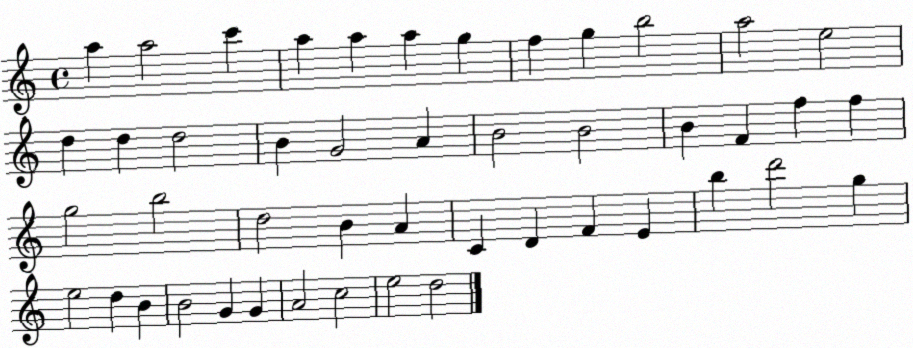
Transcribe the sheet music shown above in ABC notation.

X:1
T:
M:C
L:1/8
K:C
a2 a4 c'2 | a2 a2 a2 g2 | f2 g2 b4 | a4 e4 |
d2 d2 d4 | B2 G4 A2 | B4 B4 | B2 F2 f2 f2 |
g4 b4 | d4 B2 A2 | C2 D2 F2 E2 | b2 d'4 g2 |
e4 d2 B2 | B4 G2 G2 | A4 c4 | e4 d4 |]